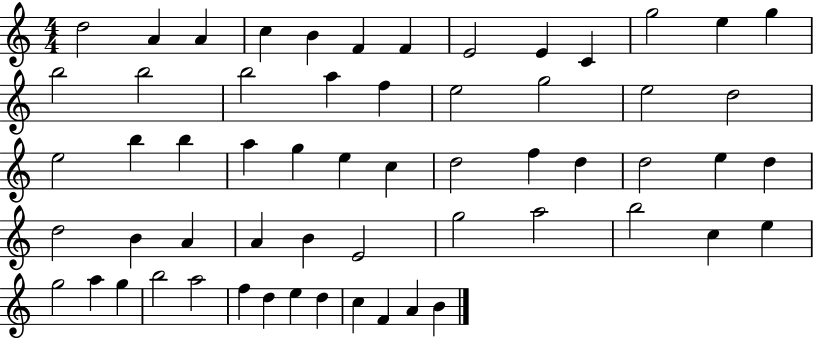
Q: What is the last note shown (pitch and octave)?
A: B4